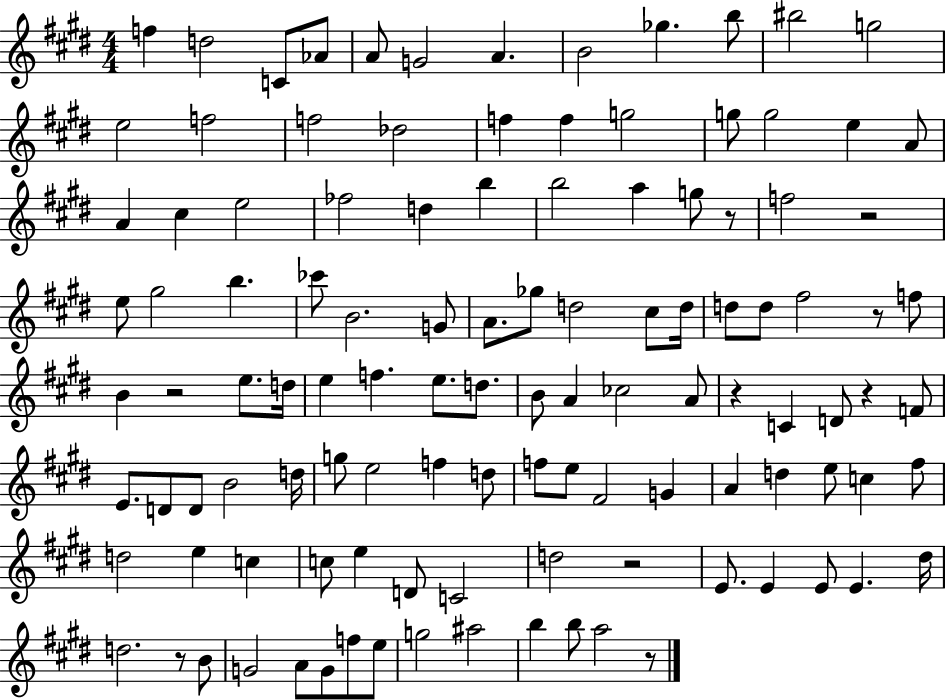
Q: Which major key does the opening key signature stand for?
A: E major